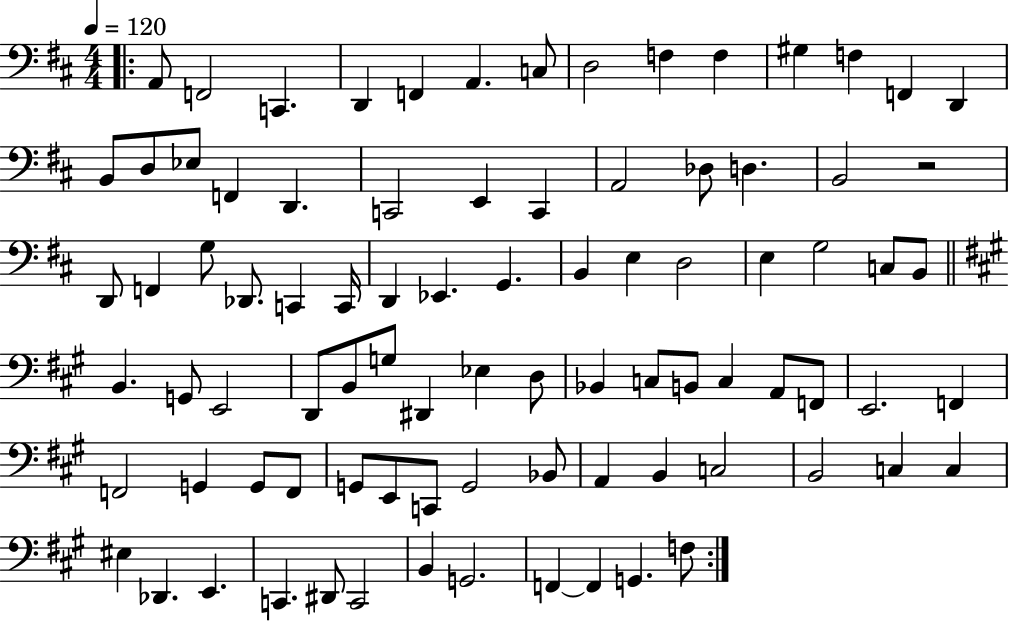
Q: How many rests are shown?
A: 1